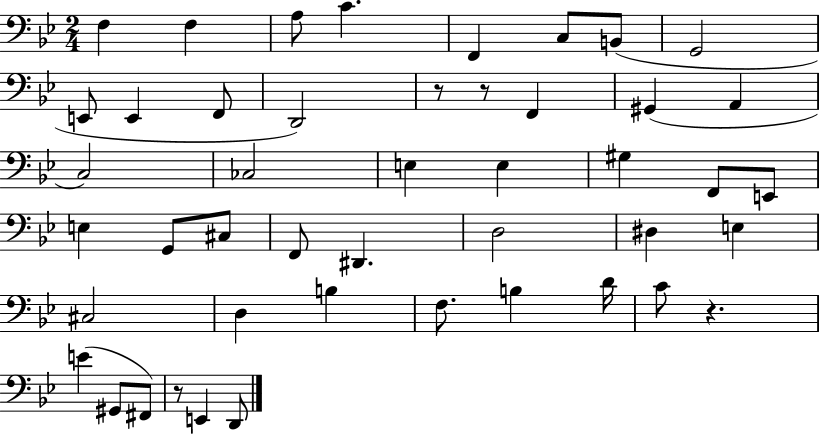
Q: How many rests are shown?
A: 4